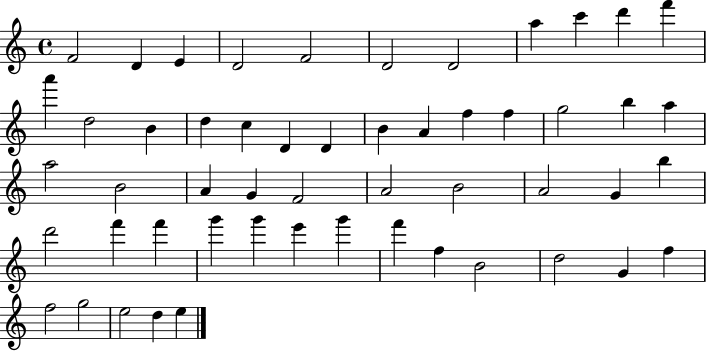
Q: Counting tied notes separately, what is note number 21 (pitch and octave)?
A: F5